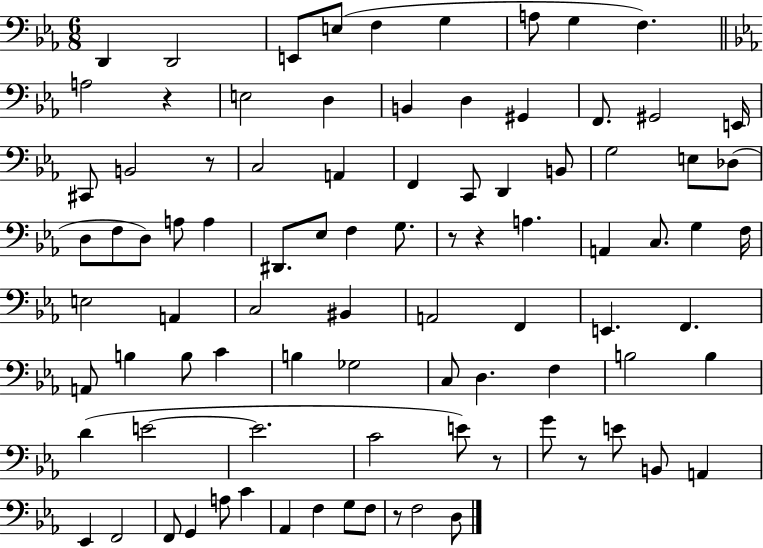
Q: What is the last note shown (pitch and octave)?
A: D3